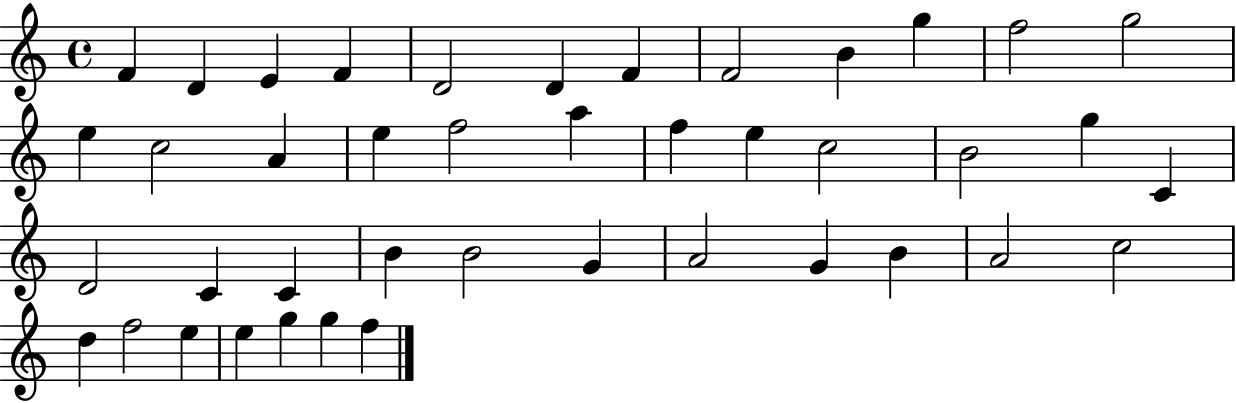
X:1
T:
M:C
L:1/8
K:C
F2 D2 E2 F2 | D4 D2 F2 | F4 B2 g2 | f4 g4 |
e2 c4 A2 | e2 f4 a2 | f2 e2 c4 | B4 g2 C2 |
D4 C2 C2 | B2 B4 G2 | A4 G2 B2 | A4 c4 |
d2 f4 e2 | e2 g2 g2 f2 |]